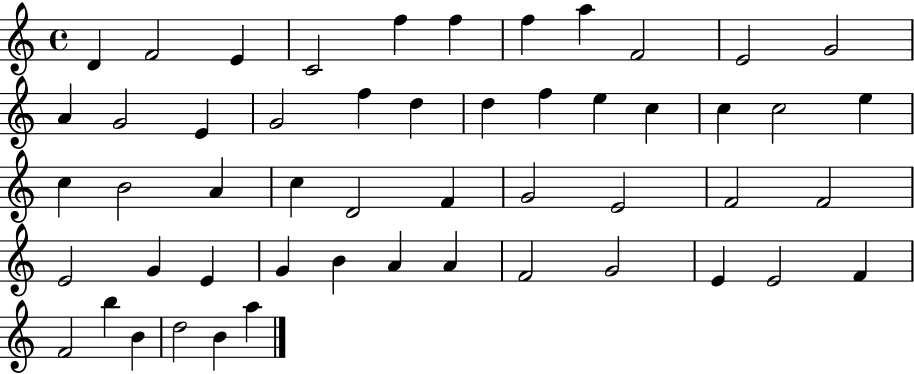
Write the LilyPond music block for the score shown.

{
  \clef treble
  \time 4/4
  \defaultTimeSignature
  \key c \major
  d'4 f'2 e'4 | c'2 f''4 f''4 | f''4 a''4 f'2 | e'2 g'2 | \break a'4 g'2 e'4 | g'2 f''4 d''4 | d''4 f''4 e''4 c''4 | c''4 c''2 e''4 | \break c''4 b'2 a'4 | c''4 d'2 f'4 | g'2 e'2 | f'2 f'2 | \break e'2 g'4 e'4 | g'4 b'4 a'4 a'4 | f'2 g'2 | e'4 e'2 f'4 | \break f'2 b''4 b'4 | d''2 b'4 a''4 | \bar "|."
}